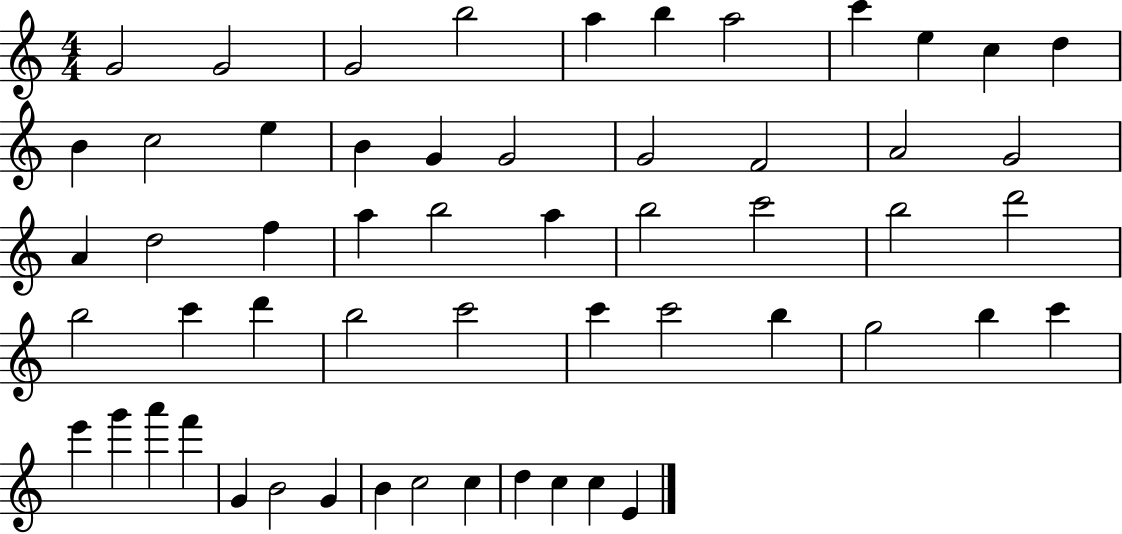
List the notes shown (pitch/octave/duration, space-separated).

G4/h G4/h G4/h B5/h A5/q B5/q A5/h C6/q E5/q C5/q D5/q B4/q C5/h E5/q B4/q G4/q G4/h G4/h F4/h A4/h G4/h A4/q D5/h F5/q A5/q B5/h A5/q B5/h C6/h B5/h D6/h B5/h C6/q D6/q B5/h C6/h C6/q C6/h B5/q G5/h B5/q C6/q E6/q G6/q A6/q F6/q G4/q B4/h G4/q B4/q C5/h C5/q D5/q C5/q C5/q E4/q